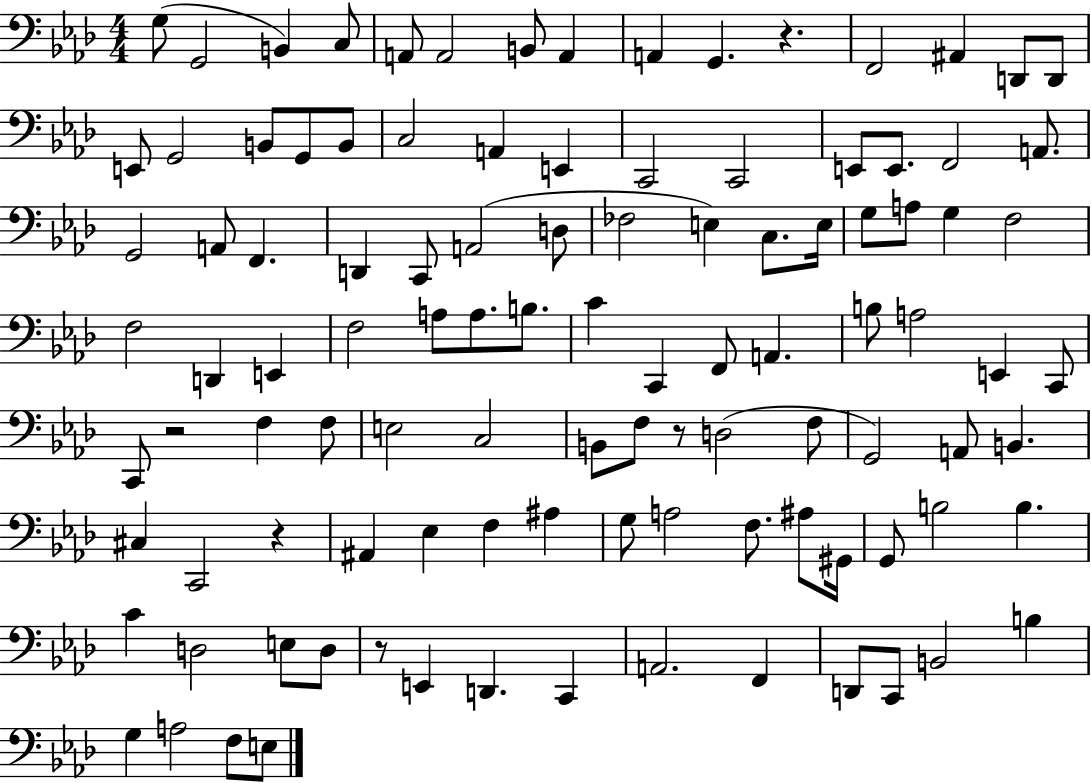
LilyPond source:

{
  \clef bass
  \numericTimeSignature
  \time 4/4
  \key aes \major
  g8( g,2 b,4) c8 | a,8 a,2 b,8 a,4 | a,4 g,4. r4. | f,2 ais,4 d,8 d,8 | \break e,8 g,2 b,8 g,8 b,8 | c2 a,4 e,4 | c,2 c,2 | e,8 e,8. f,2 a,8. | \break g,2 a,8 f,4. | d,4 c,8 a,2( d8 | fes2 e4) c8. e16 | g8 a8 g4 f2 | \break f2 d,4 e,4 | f2 a8 a8. b8. | c'4 c,4 f,8 a,4. | b8 a2 e,4 c,8 | \break c,8 r2 f4 f8 | e2 c2 | b,8 f8 r8 d2( f8 | g,2) a,8 b,4. | \break cis4 c,2 r4 | ais,4 ees4 f4 ais4 | g8 a2 f8. ais8 gis,16 | g,8 b2 b4. | \break c'4 d2 e8 d8 | r8 e,4 d,4. c,4 | a,2. f,4 | d,8 c,8 b,2 b4 | \break g4 a2 f8 e8 | \bar "|."
}